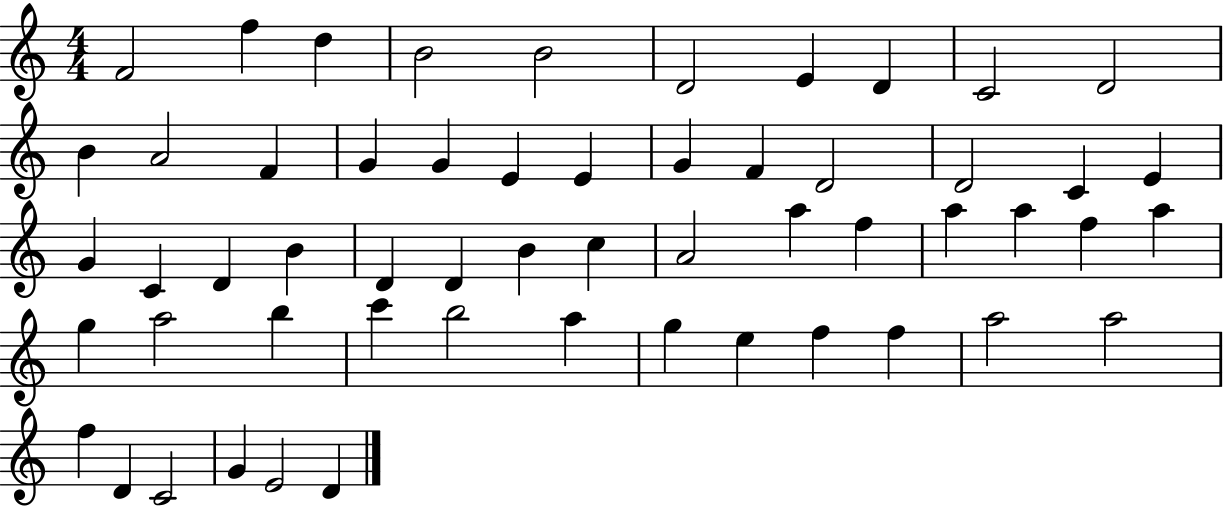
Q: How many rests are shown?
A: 0